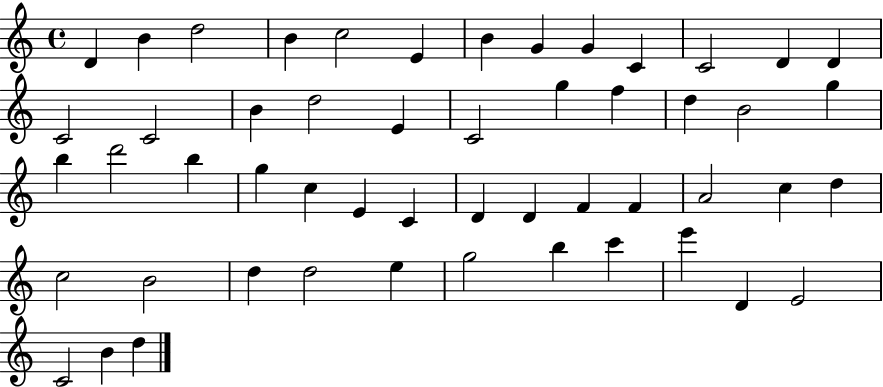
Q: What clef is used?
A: treble